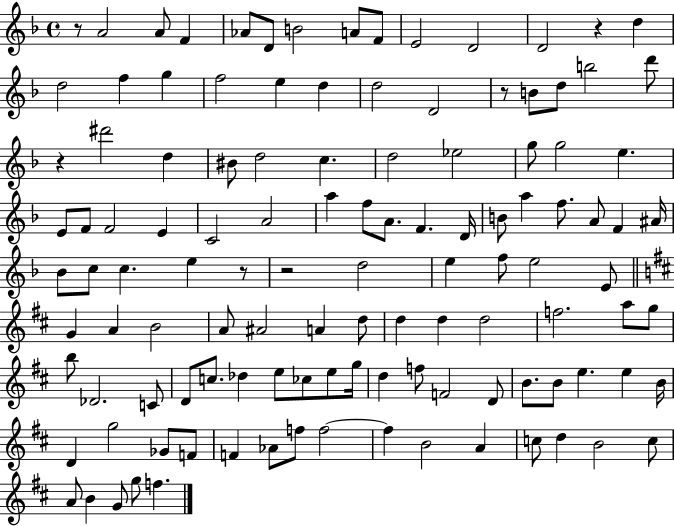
{
  \clef treble
  \time 4/4
  \defaultTimeSignature
  \key f \major
  r8 a'2 a'8 f'4 | aes'8 d'8 b'2 a'8 f'8 | e'2 d'2 | d'2 r4 d''4 | \break d''2 f''4 g''4 | f''2 e''4 d''4 | d''2 d'2 | r8 b'8 d''8 b''2 d'''8 | \break r4 dis'''2 d''4 | bis'8 d''2 c''4. | d''2 ees''2 | g''8 g''2 e''4. | \break e'8 f'8 f'2 e'4 | c'2 a'2 | a''4 f''8 a'8. f'4. d'16 | b'8 a''4 f''8. a'8 f'4 ais'16 | \break bes'8 c''8 c''4. e''4 r8 | r2 d''2 | e''4 f''8 e''2 e'8 | \bar "||" \break \key b \minor g'4 a'4 b'2 | a'8 ais'2 a'4 d''8 | d''4 d''4 d''2 | f''2. a''8 g''8 | \break b''8 des'2. c'8 | d'8 c''8. des''4 e''8 ces''8 e''8 g''16 | d''4 f''8 f'2 d'8 | b'8. b'8 e''4. e''4 b'16 | \break d'4 g''2 ges'8 f'8 | f'4 aes'8 f''8 f''2~ | f''4 b'2 a'4 | c''8 d''4 b'2 c''8 | \break a'8 b'4 g'8 g''8 f''4. | \bar "|."
}